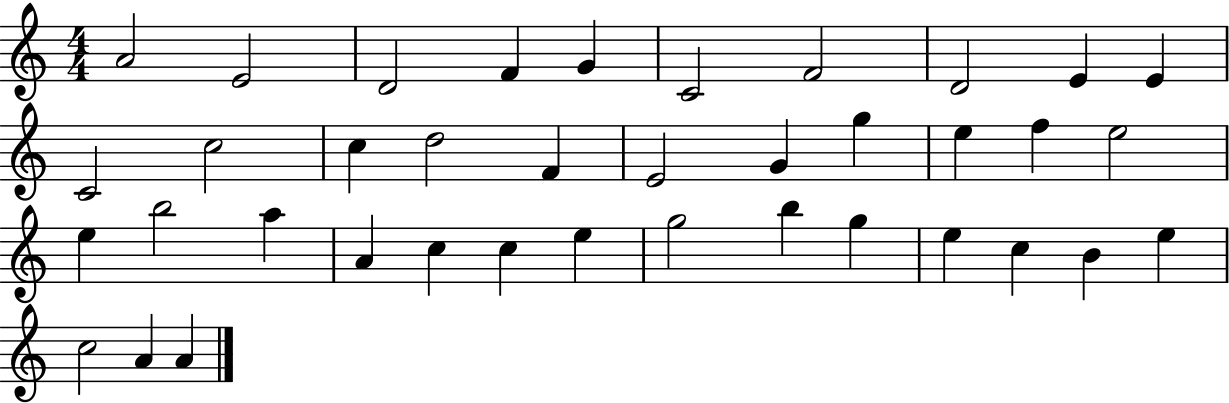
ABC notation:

X:1
T:
M:4/4
L:1/8
K:C
A4 E4 | D4 F2 G2 | C4 F4 | D4 E2 E2 |
C4 c4 | c2 d4 F2 | E4 G2 g2 | e2 f2 e4 |
e2 b4 a2 | A2 c2 c2 e2 | g4 b2 g2 | e2 c2 B2 e2 |
c4 A2 A2 |]